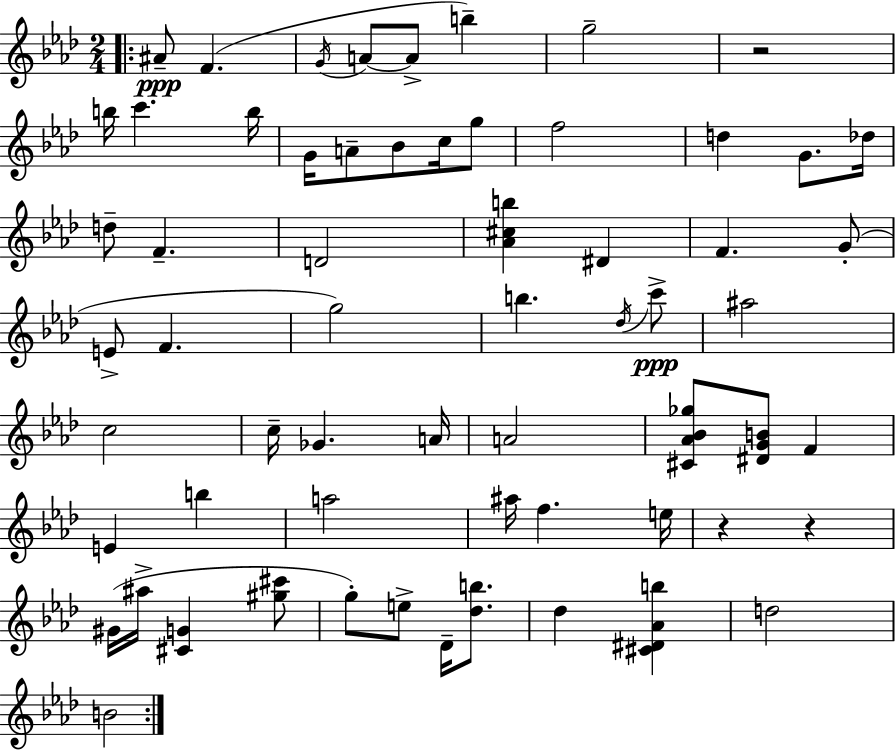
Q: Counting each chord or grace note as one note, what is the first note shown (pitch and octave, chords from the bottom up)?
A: A#4